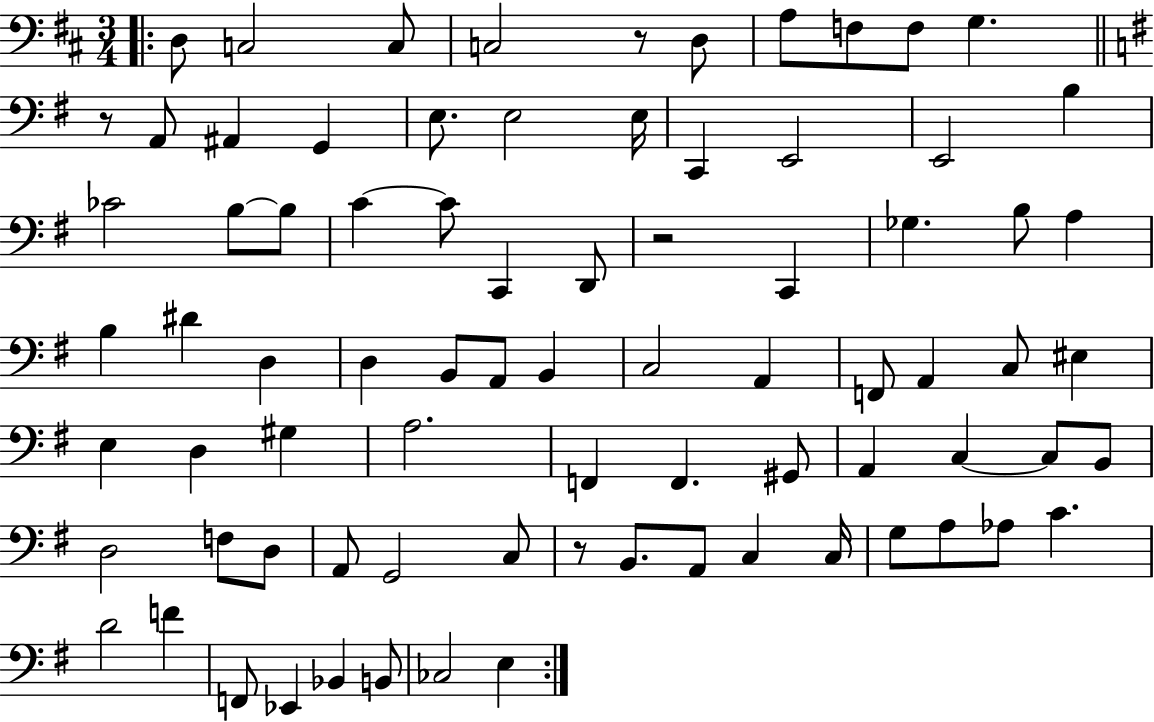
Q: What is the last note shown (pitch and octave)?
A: E3